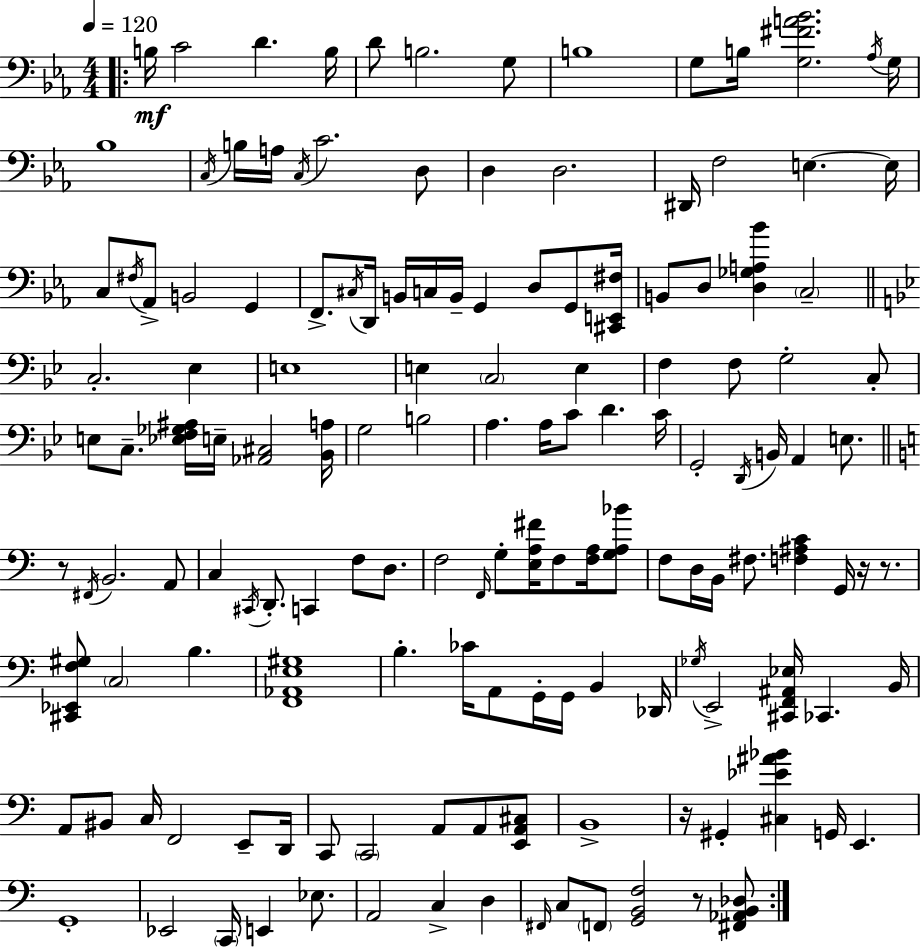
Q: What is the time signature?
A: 4/4